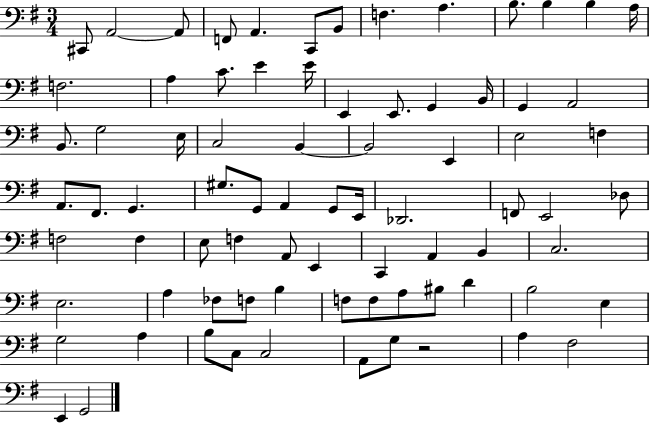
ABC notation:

X:1
T:
M:3/4
L:1/8
K:G clef=bass
^C,, A,,4- A,, | =F,, A,,3 C,, B,, | =F,3 A,3 | B,3/2 B,2 B,2 A,/2 |
=F,6 | A,2 C3/2 E2 E/2 | E,,2 E,,3/2 G,,2 B,,/2 | G,,2 A,,4 |
B,,3/2 G,4 E,/2 | C,4 B,,2- | B,,4 E,,2 | E,4 =F,2 |
A,,3/2 F,,3/2 G,,3 | ^G,3/2 =G,, A,,2 =G,, E,,/2 | _D,,6 | =F,, E,,4 _D, |
=F,4 =F,2 | E, =F,2 A,, E,,2 | C,,2 A,,2 B,,2 | C,6 |
E,6 | A,2 _F, =F, B,2 | =F, =F, A, ^B, D2 | B,4 E,2 |
G,4 A,2 | B, C, C,4 | A,, G, z4 | A,2 F,4 |
E,,2 G,,4 |]